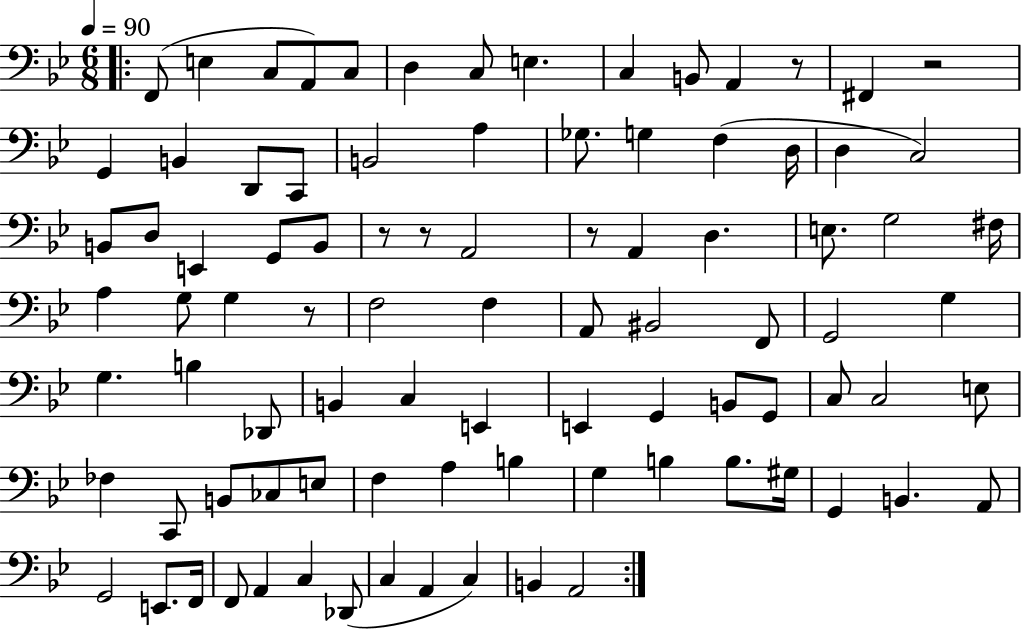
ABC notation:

X:1
T:
M:6/8
L:1/8
Q:1/4=90
K:Bb clef=bass
|: (F,, =E,2 C, A,,) C, | D,2 C, =E,3 | C,2 =B,, A,,2 z | ^F,,2 z4 |
G,,2 =B,,2 D,, C,, | =B,,4 A,2 | _G,3/2 =G,2 (F,2 D,/2 | D,2 C,4) |
=B,, D, =E,,2 G,, =B,, | z z A,,4 | z A,,2 D,3 | =E,3/2 G,4 ^F,/2 |
A,2 G, G,2 z | F,4 F,2 | A,, ^B,,4 F,, | G,,4 G,2 |
G,3 =B,2 _D,, | =B,,2 C,2 =E,,2 | =E,,2 G,,2 =B,, G,, | C, C,4 =E, |
_F,2 C,, =B,, _C, =E, | F,2 A,2 =B,2 | G,2 =B,2 =B,3/2 ^G,/2 | G,,2 =B,,3 A,, |
G,,4 =E,,3/2 F,,/2 | F,, A,,2 C,2 (_D,, | C,2 A,,2 C,2) | =B,,2 A,,4 :|